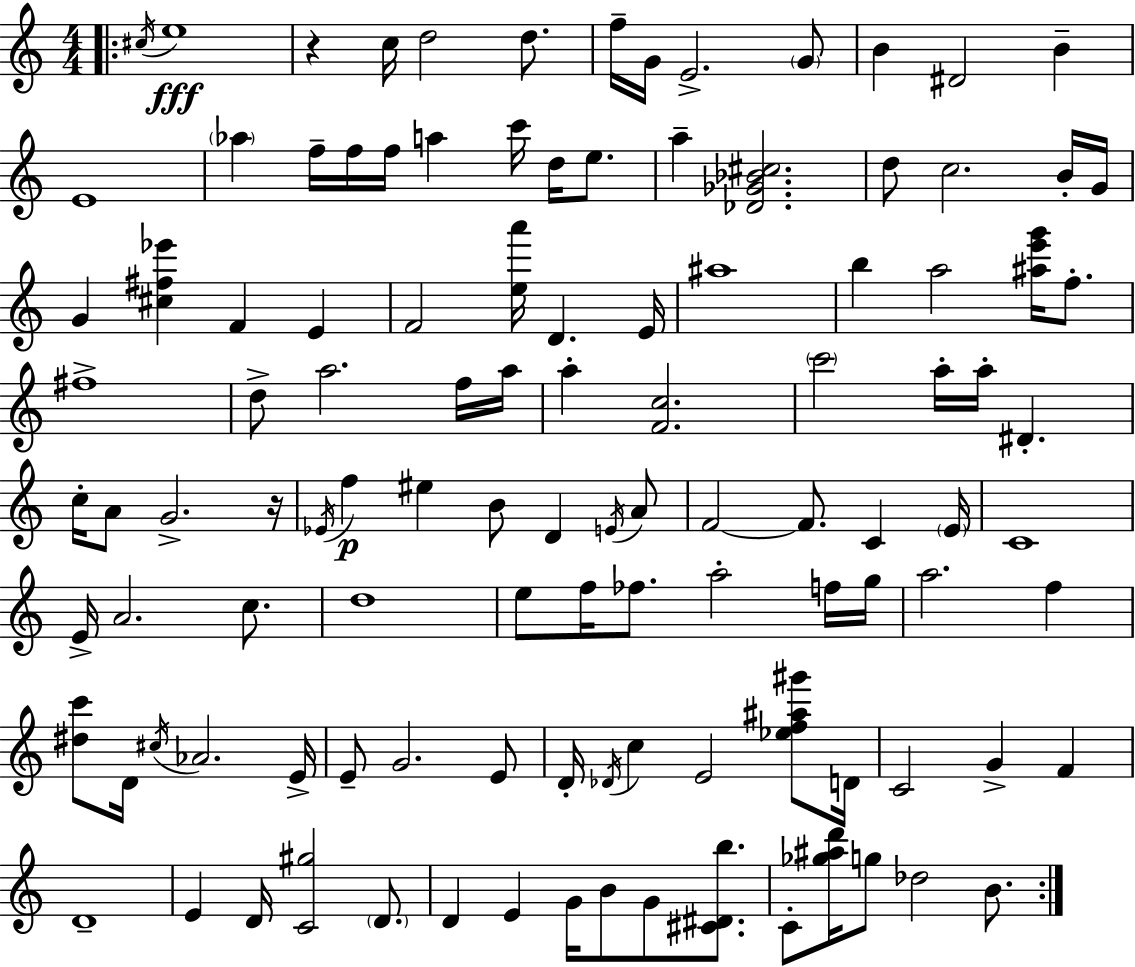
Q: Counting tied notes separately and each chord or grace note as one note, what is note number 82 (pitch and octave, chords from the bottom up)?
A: Ab4